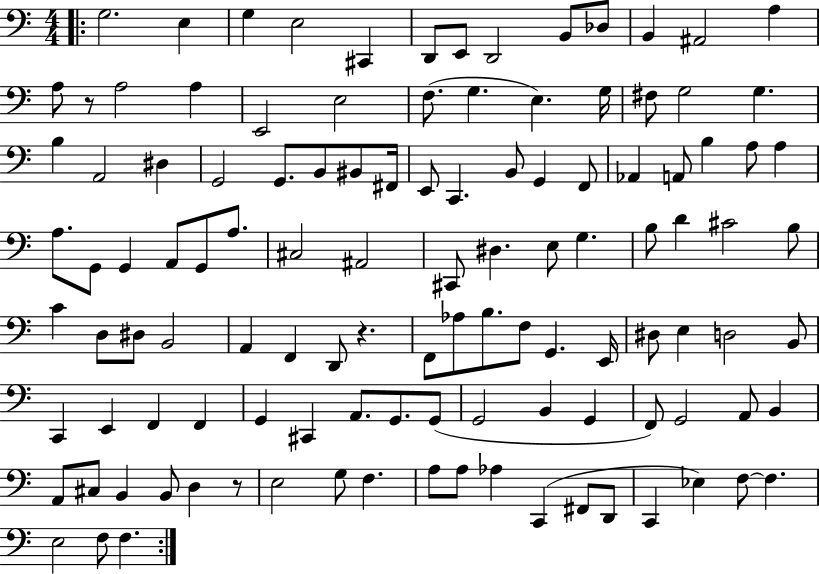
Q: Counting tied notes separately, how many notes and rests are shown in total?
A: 116